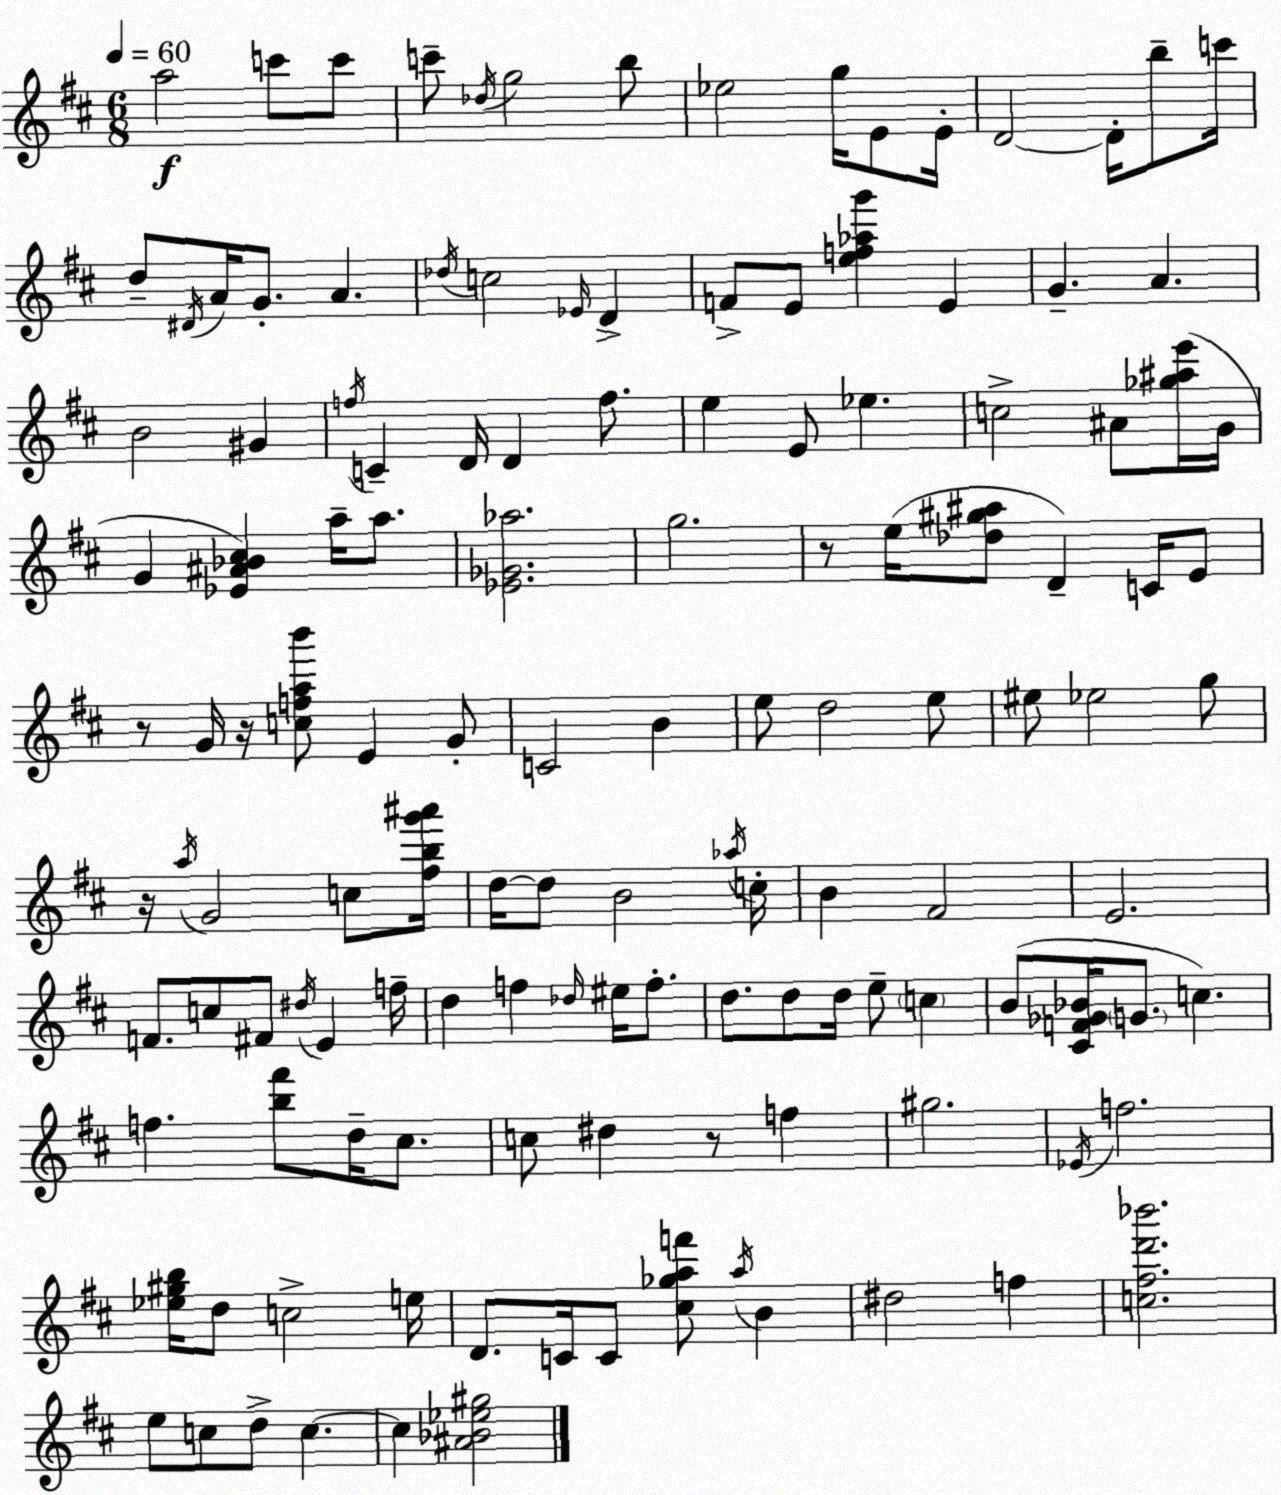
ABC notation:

X:1
T:
M:6/8
L:1/8
Q:1/4=60
K:D
!f!a4 =c' =c' | !tenuto!=c' {/_d/2} g4 b | _e4 g/2 =E .=E/2 | D4- .D/2 !tenuto!b =c'/2 |
!tenuto!d {/^D/2} A/2 .G3/2 A3 | {/_d/2} =c4 {_E/2} !accent!=D2 | !accent!=F E [e=f_ag']2 E2 | !tenuto!G3 A3 |
B4 ^G2 | {/=f/2} !tenuto!=C2 D/2 D2 =f3/2 | e2 E _e3 | !accent!=c4 ^A ([_g^ae']/2 =G/2 |
G2 [_E^A_Bc]2) !tenuto!=a/2 =a3/2 | [_E_G_a]6 | g6 | z (e/2 [_d^g^a] !tenuto!=D2) =C/2 E |
z G/2 z/2 [=c=fab'] E2 .G | =C4 B2 | e d4 e | ^e _e4 g |
z/2 {/a/2} G4 =c [fbg'^a']/2 | d/2- d B4 {/_a/2} .=c/2 | B2 F4 | E6 |
=F3/2 =c ^F {/^d/2} E2 !tenuto!=f/2 | d2 =f2 {_d/2} ^e/2 .=f3/2 | d3/2 d d/2 !tenuto!e =c2 | (B [C=F_G_B]/2 =G3/2 =c3) |
=f3 [b^f'] !tenuto!d/2 c3/2 | =c ^d2 z =f2 | ^g6 | {/_E/2} =f6 |
[_e^gb]/2 d !accent!=c4 =e/2 | D3/2 =C/2 =C [^c_ga=f'] {/a/2} B2 | ^d4 =f2 | [=cfd'_b']6 |
e =c !accent!d =c3- | =c2 [^A_B_e^g]4 |]